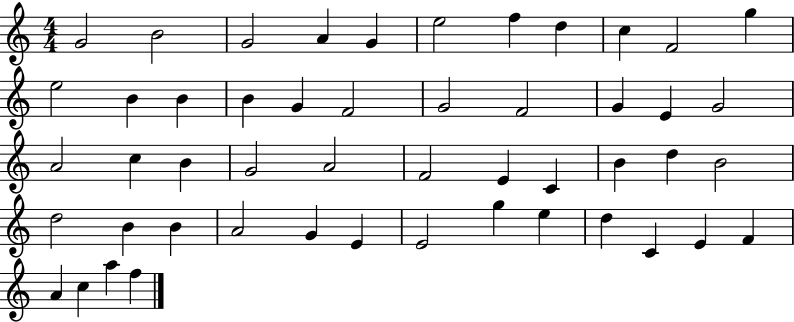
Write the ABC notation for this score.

X:1
T:
M:4/4
L:1/8
K:C
G4 B4 | G4 A2 G2 | e4 f2 d2 | c2 F4 g2 |
e4 B2 B2 | B2 G2 F4 | G4 F4 | G2 E2 G4 |
A4 c2 B2 | G4 A4 | F4 E2 C2 | B2 d2 B4 |
d4 B2 B2 | A4 G2 E2 | E4 g2 e2 | d2 C2 E2 F2 |
A2 c2 a2 f2 |]